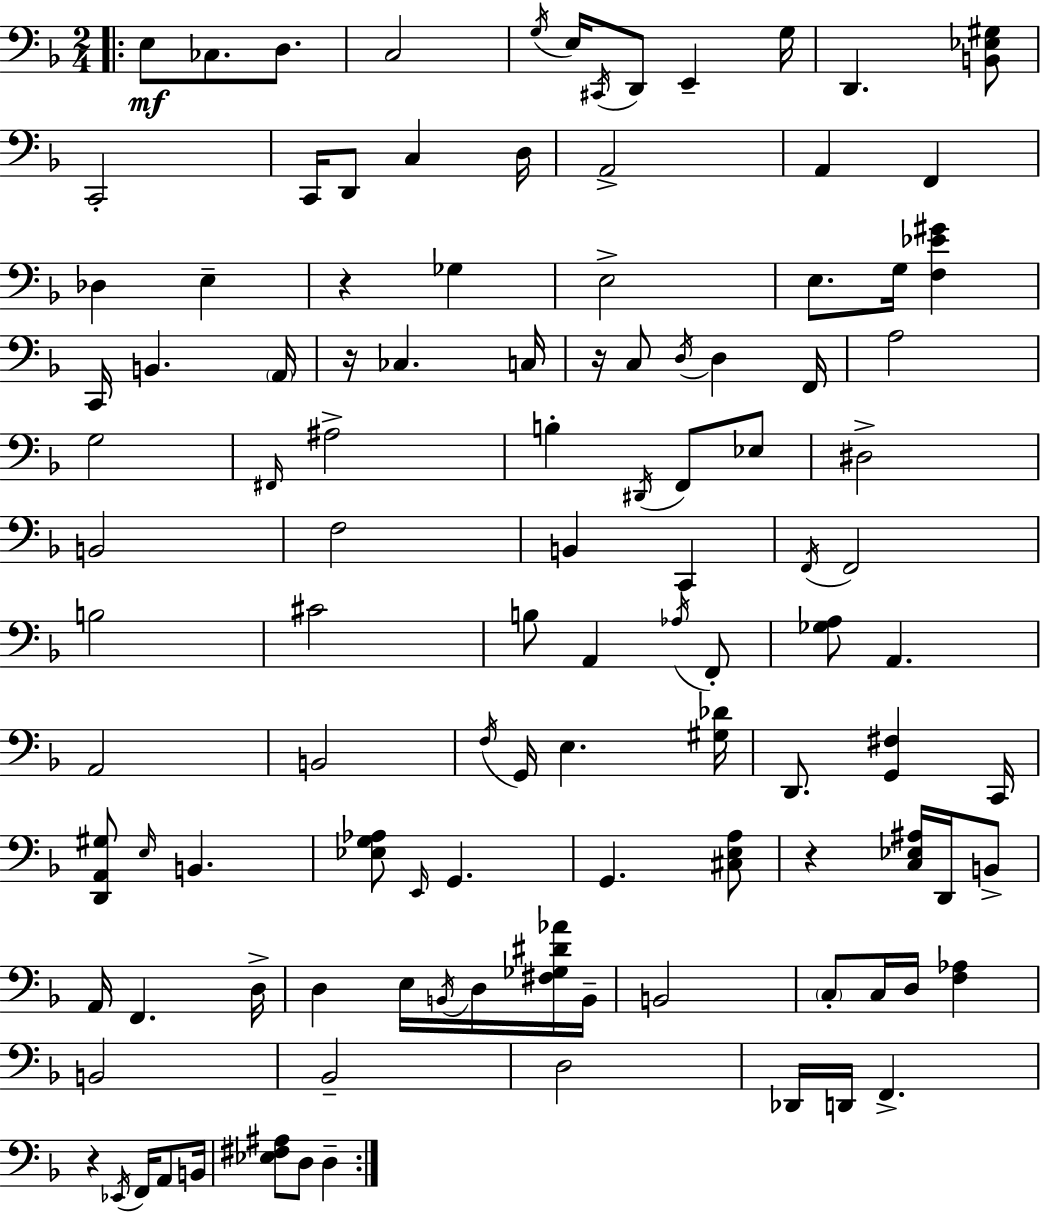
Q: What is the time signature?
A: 2/4